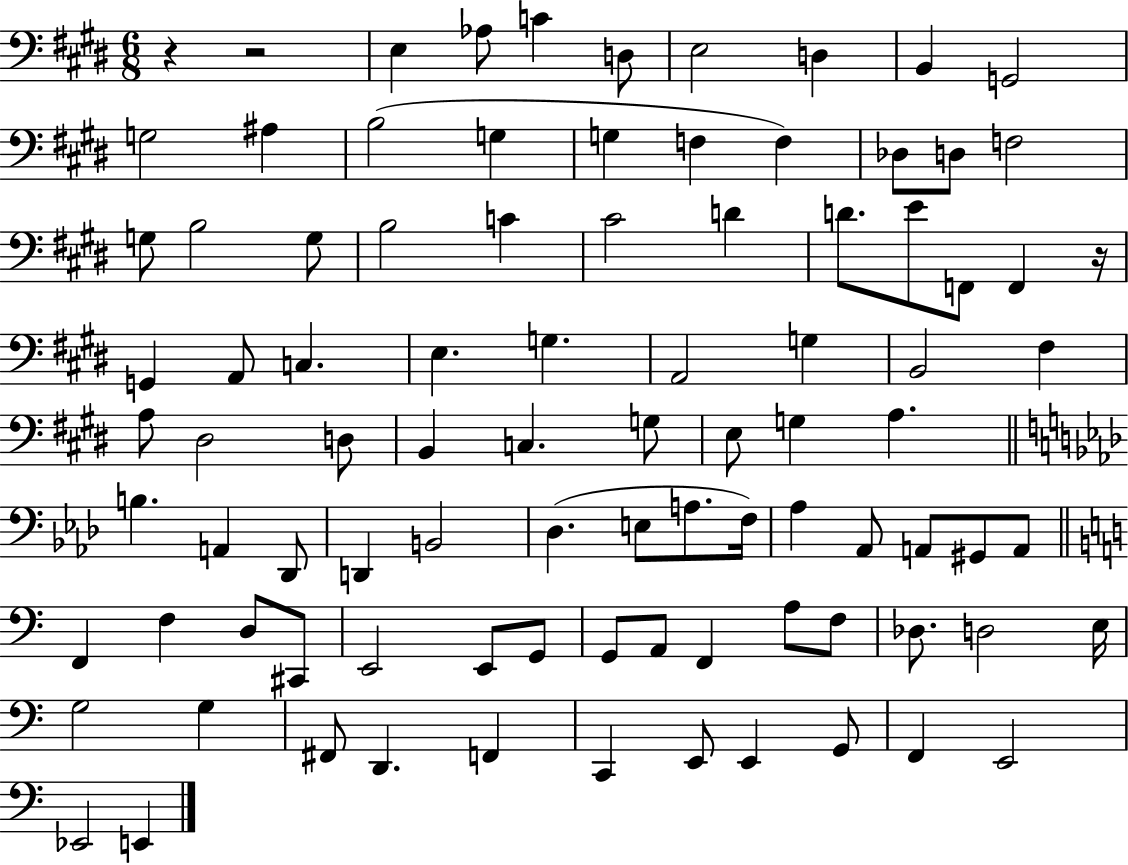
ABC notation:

X:1
T:
M:6/8
L:1/8
K:E clef=bass
z2 z4 | E,2 _A, =C2 =D, | E,4 =D,2 | B,,2 =G,,4 |
=G,4 ^A,2 | (B,4 =G,2 | =G,2 =F,2 =F,2) | _D, =D, =F,4 |
=G, B,4 =G, | B,4 =C2 | C4 =D2 | =D3/2 E =F,, =F,,2 z/2 |
=G,,2 A,, =C,3 | E,3 =G,3 | A,,4 =G,2 | B,,4 F,2 |
A, D,4 =D, | B,,2 =C,3 =G, | E, =G,2 A,3 ||
K:Fm clef=bass
=B,3 =A,,2 D,, | =D,,2 =B,,4 | (D,3 =E, =A,3/2 F,/2) | A,2 A,, =A,, ^G,, =A,, ||
K:C clef=bass
F,,2 F,2 D, ^C,, | E,,4 E,, G,, | G,, A,, F,,2 A, F, | _D,3/2 =D,4 E,/2 |
G,4 G,2 | ^F,, D,,3 =F,,2 | C,,2 E,, E,,2 G,, | F,,2 E,,4 |
_E,,4 =E,,2 |]